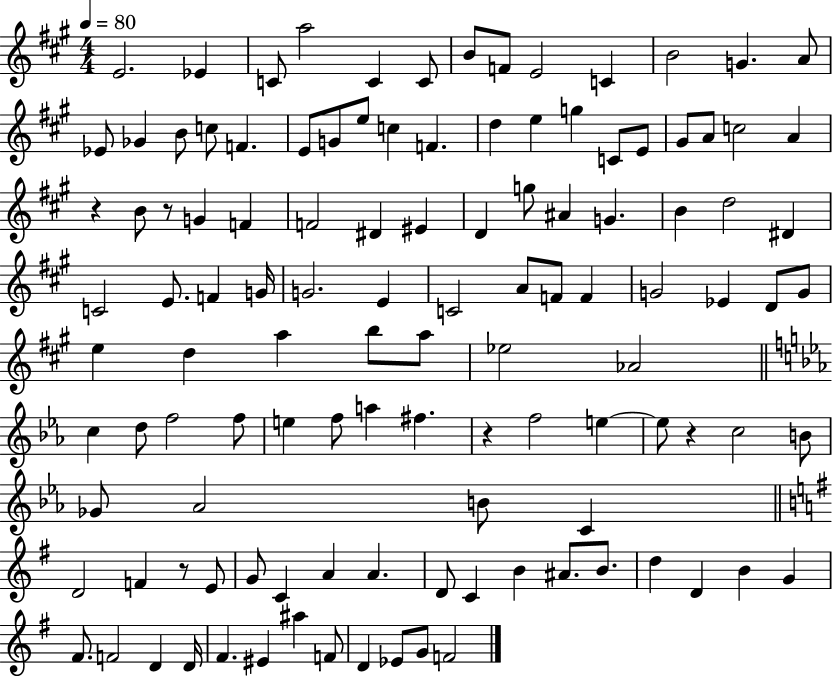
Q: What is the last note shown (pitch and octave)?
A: F4